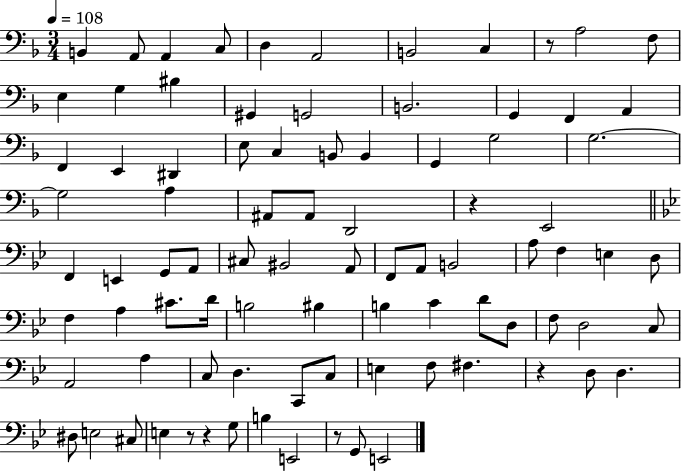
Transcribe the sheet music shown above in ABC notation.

X:1
T:
M:3/4
L:1/8
Q:1/4=108
K:F clef=bass
=B,,2 A,, A,,2 C, | D,2 A,,4 | =B,,4 C,2 | z A,4 F, |
E,2 G,2 ^B,2 | ^G,,2 =G,,4 | =B,,6 | G,,2 F,,2 A,,2 |
F,,2 E,,2 ^D,,2 | E, C,2 =B,, =B,,2 | G,,2 G,4 | G,6- |
G,4 A,2 | ^A,, ^A,, D,,4 | z2 E,,4 ||
K:Gm clef=bass
F,,2 =E,,2 G,, A,, | ^C, ^B,,4 A,, | F,, A,, =B,,4 | A, F,2 =E,2 D, |
F,2 A,2 ^C3/2 D/2 | =B,4 ^B,2 | =B,2 C2 D D, | F, D,4 C, |
A,,4 A,2 | C, D,3 C,, C, | =E,2 F, ^F,3 | z2 D, D,3 |
^D, =E,4 ^C, | =E,2 z z2 G, | =B,2 =E,,4 | z G,, =E,,4 |]